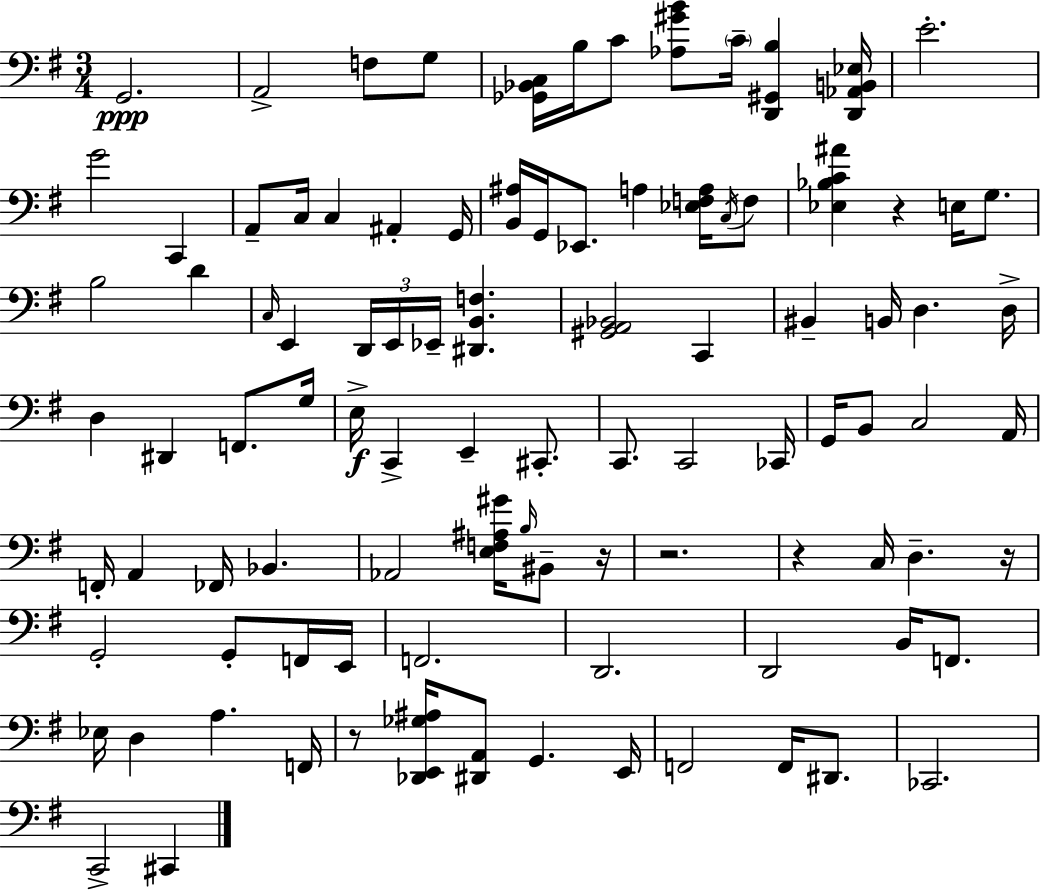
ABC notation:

X:1
T:
M:3/4
L:1/8
K:G clef=bass
!ppp!G,,6 | !accent!A,,4 =F, G, | [_G,,_B,,C,]/2 =B,/2 C [_A,^G=B] !tenuto!C/2 [D,,^G,,=B,]2 [D,,_A,,=B,,_E,]/2 | .E6 |
G4 C,,2 | !tenuto!A,, C,/2 C,2 .^A,,2 G,,/2 | [B,,^A,]/2 G,,/2 _E,,3/2 =A,2 [_E,=F,=A,]/2 {/C,/2} =F, | [_E,_B,C^A]2 z2 =E,/2 G,3/2 |
B,4 D2 | {C,/2} E,,2 (3D,,/2 E,,/2 !tenuto!_E,,/2 [^D,,B,,=F,]3 | [^G,,A,,_B,,]4 C,,2 | !tenuto!^B,,2 =B,,/2 D,3 !accent!D,/2 |
D,2 ^D,,2 =F,,3/2 G,/2 | !f!!accent!E,/2 !accent!C,,2 !tenuto!E,,2 .^C,,3/2 | C,,3/2 C,,4 _C,,/2 | G,,/2 B,, C,4 A,,/2 |
.=F,,/2 A,,2 _F,,/2 _B,,3 | _A,,4 [E,=F,^A,^G]/2 {B,/2} !tenuto!^B,, z/2 | z6 | z2 C,/2 !tenuto!D,3 z/2 |
.G,,4 .G,, =F,,/2 E,,/2 | =F,,6 | D,,6 | D,,4 B,,/2 =F,,3/2 |
_E,/2 D,2 A,3 =F,,/2 | z [_D,,E,,_G,^A,]/2 [^D,,=A,,] =G,,3 E,,/2 | =F,,4 =F,,/2 ^D,,3/2 | _C,,6 |
!accent!C,,4 ^C,,2 |]